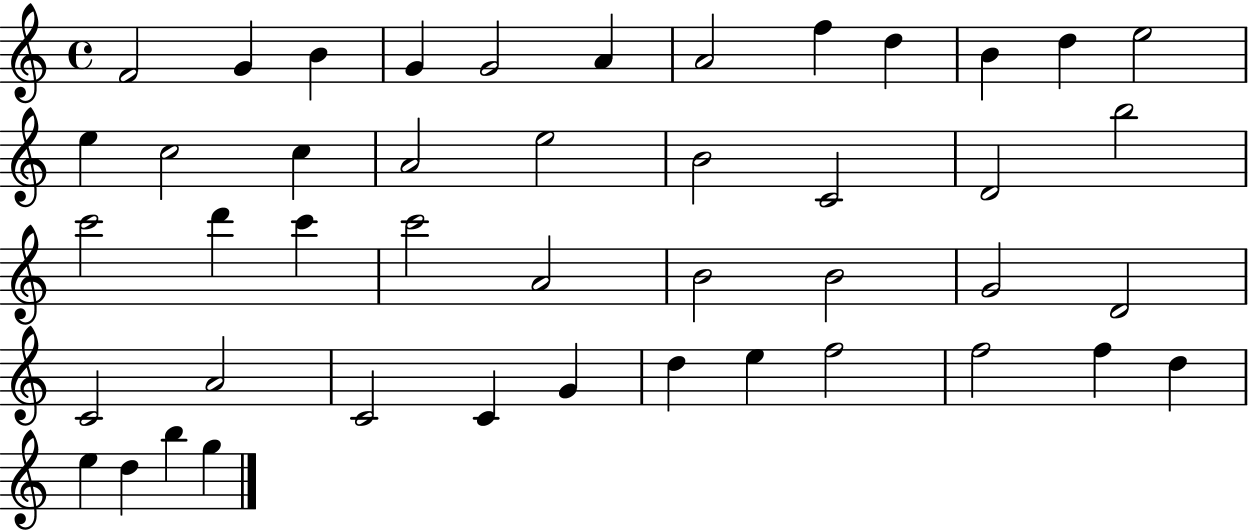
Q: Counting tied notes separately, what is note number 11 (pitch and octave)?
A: D5